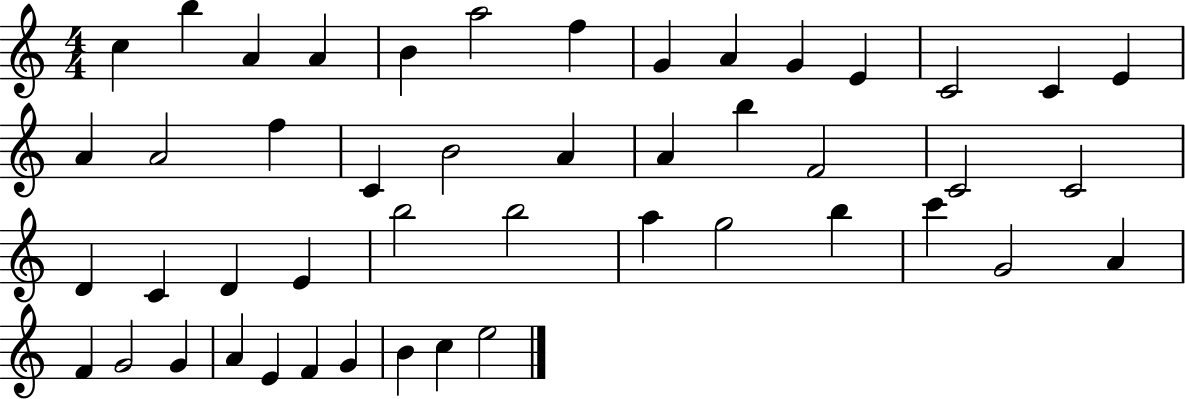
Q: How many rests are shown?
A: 0